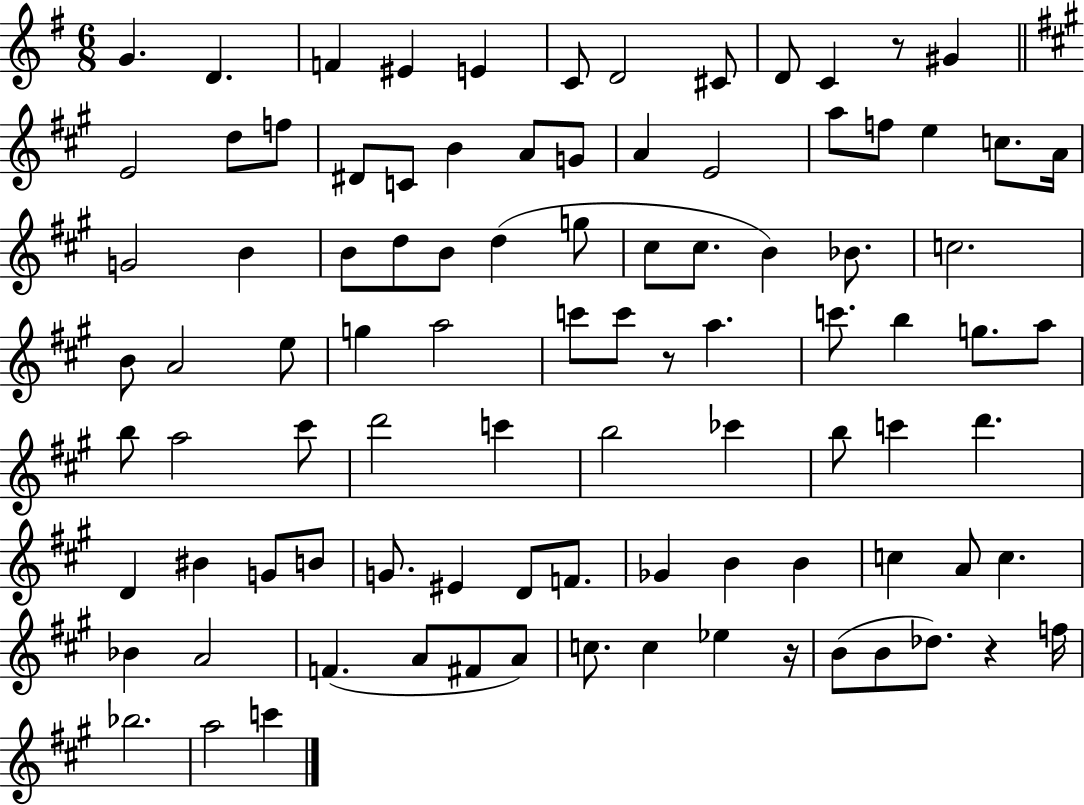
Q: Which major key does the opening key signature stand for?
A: G major